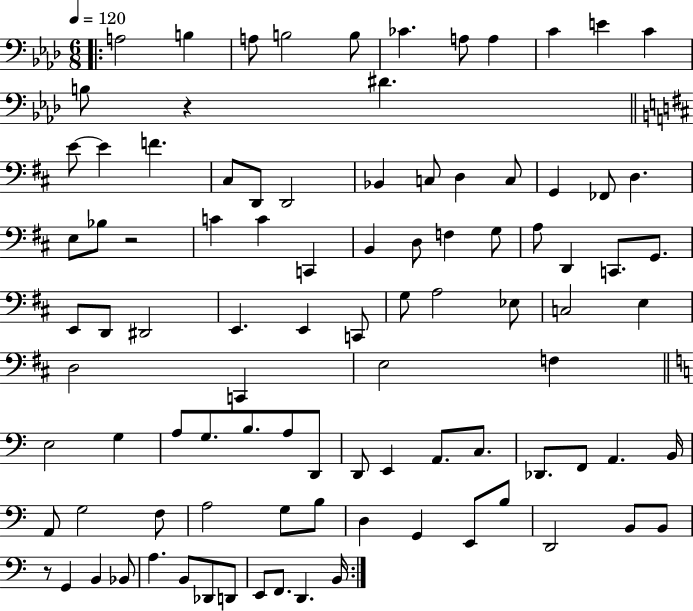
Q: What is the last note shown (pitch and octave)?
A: B2